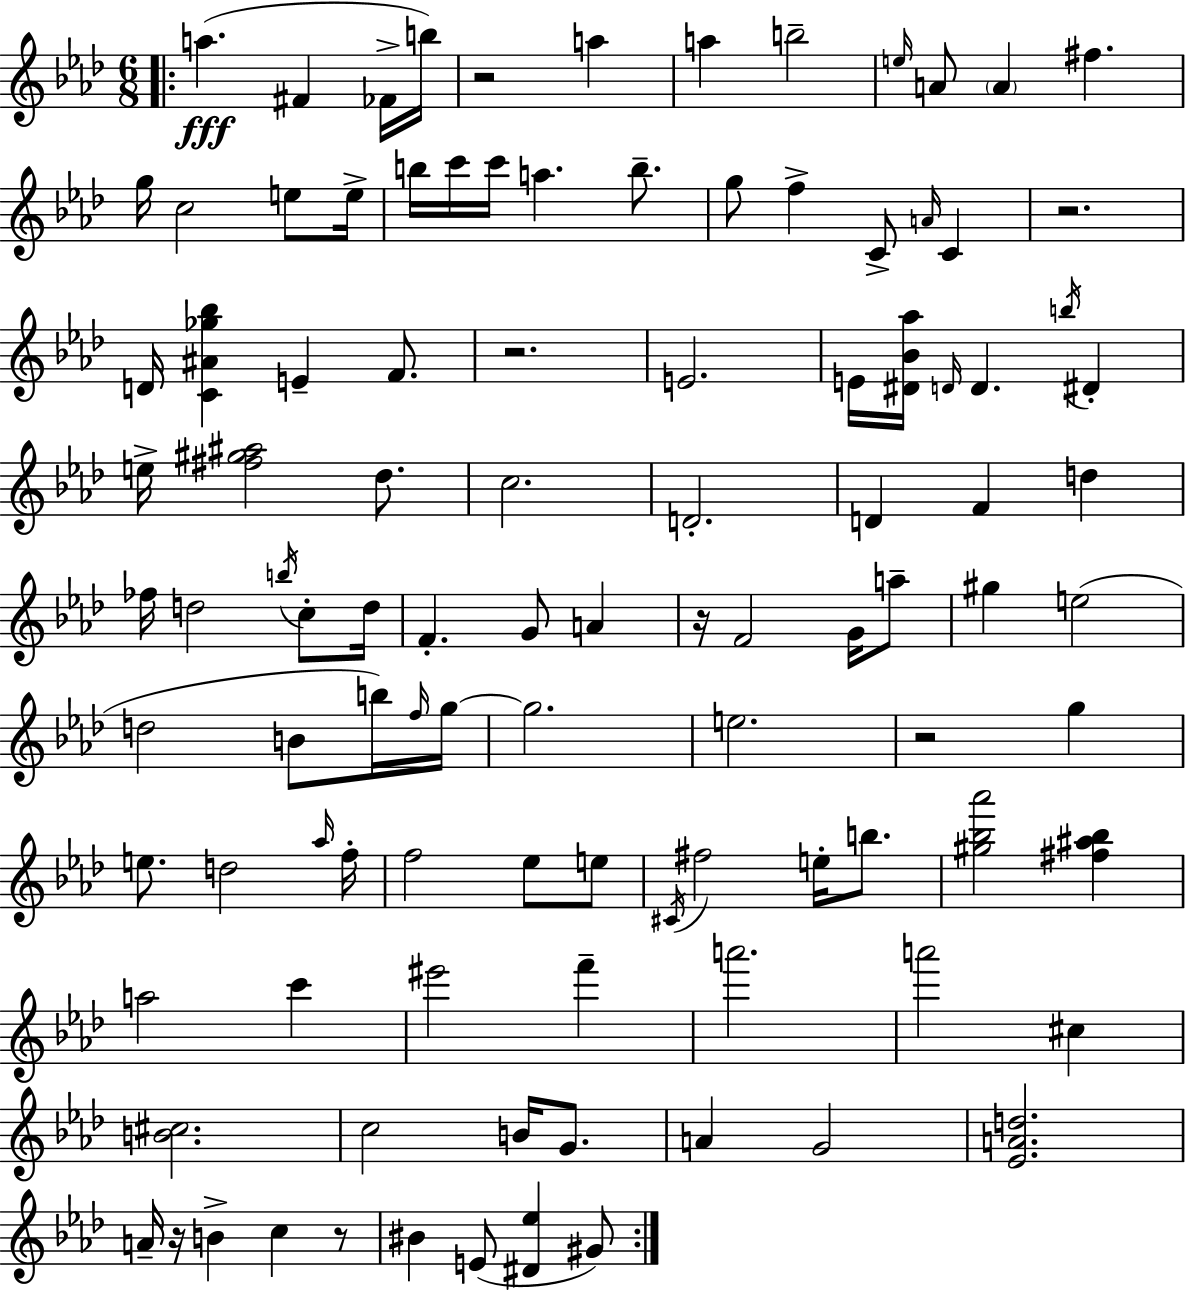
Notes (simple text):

A5/q. F#4/q Fb4/s B5/s R/h A5/q A5/q B5/h {E5/s} A4/e A4/q F#5/q. G5/s C5/h E5/e E5/s B5/s C6/s C6/s A5/q. B5/e. G5/e F5/q C4/e {A4/s} C4/q R/h. D4/s [C4,A#4,Gb5,Bb5]/q E4/q F4/e. R/h. E4/h. E4/s [D#4,Bb4,Ab5]/s {D4/s} D4/q. {B5/s} D#4/q E5/s [F#5,G#5,A#5]/h Db5/e. C5/h. D4/h. D4/q F4/q D5/q Fb5/s D5/h {B5/s} C5/e D5/s F4/q. G4/e A4/q R/s F4/h G4/s A5/e G#5/q E5/h D5/h B4/e B5/s {F5/s} G5/s G5/h. E5/h. R/h G5/q E5/e. D5/h {Ab5/s} F5/s F5/h Eb5/e E5/e {C#4/s} F#5/h E5/s B5/e. [G#5,Bb5,Ab6]/h [F#5,A#5,Bb5]/q A5/h C6/q E#6/h F6/q A6/h. A6/h C#5/q [B4,C#5]/h. C5/h B4/s G4/e. A4/q G4/h [Eb4,A4,D5]/h. A4/s R/s B4/q C5/q R/e B#4/q E4/e [D#4,Eb5]/q G#4/e